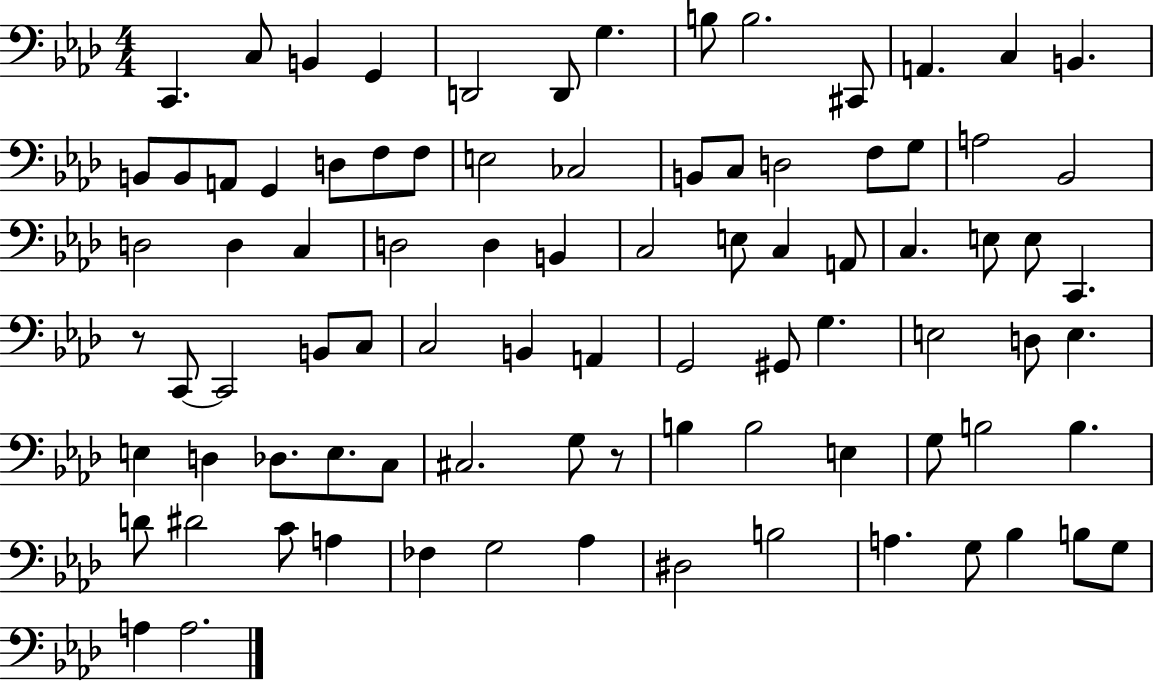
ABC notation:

X:1
T:
M:4/4
L:1/8
K:Ab clef=bass
C,,3 C, =B,,2 G,,2 | =D,,4 =D,, G,3 | =B, =B,6 ^C,, | =A,,3 C,2 =B,,3 |
=B,, =B,, =A,, G,,2 =D, F, F, | =E,4 _C,4 | =B,, C, =D,4 F, G, | =A,4 B,,4 |
=D,4 =D,2 C,2 | =D,4 =D,2 =B,,2 | C,4 =E, C,2 =A,, | C,3 =E, =E, C,,3 |
z C,,- C,,4 =B,, C, | C,4 =B,,2 =A,,2 | G,,4 ^G,, =G,3 | =E,4 =D, =E,3 |
=E,2 =D,2 _D,3/2 =E,3/2 C, | ^C,6 G, z | =B,2 =B,4 =E,2 | G, =B,4 =B,3 |
=D ^D4 C =A,2 | _F,2 G,4 A,2 | ^D,4 =B,4 | =A,3 G, B,2 =B, G, |
=A,2 =A,6 |]